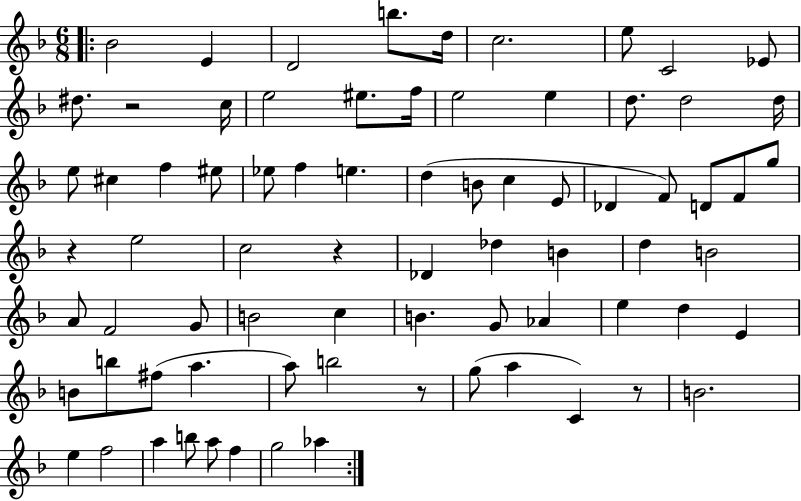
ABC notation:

X:1
T:
M:6/8
L:1/8
K:F
|: B4 E2 | D4 =b3/2 d/2 | c6 | e C4 _E |
^d3/2 z4 c/2 | e4 ^e3/2 f/2 | e4 e2 | d3/2 d4 d/2 |
e ^c2 f2 ^e | _e f2 =e3 | (d2 =B c2 E | _D2 F) =D F g |
z2 e4 | c4 z2 | _D2 _d2 =B2 | d2 =B4 |
A F4 G | =B4 c2 | =B3 G _A2 | e2 d2 E2 |
=B =b (^f a3 | a) =b4 z | (g a2 C2) z | =B6 |
e2 f4 | a2 =b a f2 | g4 _a2 :|